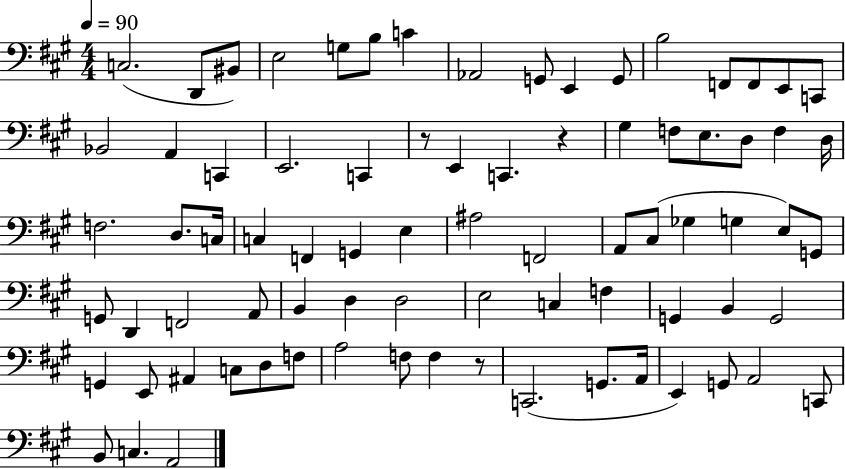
C3/h. D2/e B#2/e E3/h G3/e B3/e C4/q Ab2/h G2/e E2/q G2/e B3/h F2/e F2/e E2/e C2/e Bb2/h A2/q C2/q E2/h. C2/q R/e E2/q C2/q. R/q G#3/q F3/e E3/e. D3/e F3/q D3/s F3/h. D3/e. C3/s C3/q F2/q G2/q E3/q A#3/h F2/h A2/e C#3/e Gb3/q G3/q E3/e G2/e G2/e D2/q F2/h A2/e B2/q D3/q D3/h E3/h C3/q F3/q G2/q B2/q G2/h G2/q E2/e A#2/q C3/e D3/e F3/e A3/h F3/e F3/q R/e C2/h. G2/e. A2/s E2/q G2/e A2/h C2/e B2/e C3/q. A2/h